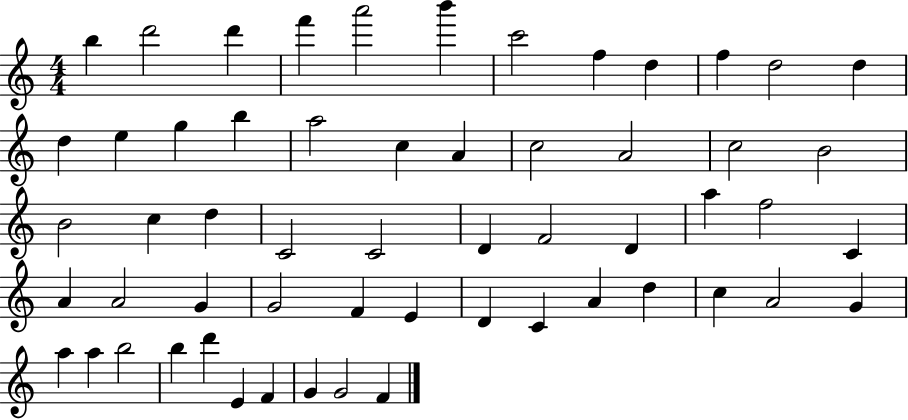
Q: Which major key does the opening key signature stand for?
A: C major